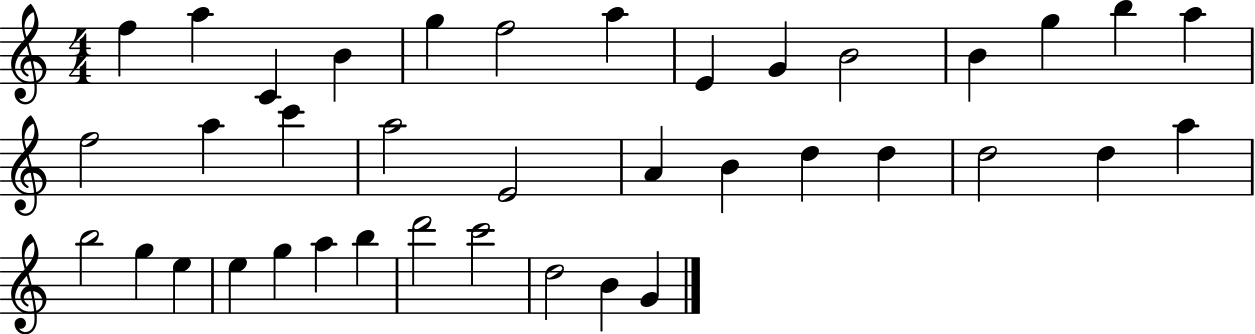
{
  \clef treble
  \numericTimeSignature
  \time 4/4
  \key c \major
  f''4 a''4 c'4 b'4 | g''4 f''2 a''4 | e'4 g'4 b'2 | b'4 g''4 b''4 a''4 | \break f''2 a''4 c'''4 | a''2 e'2 | a'4 b'4 d''4 d''4 | d''2 d''4 a''4 | \break b''2 g''4 e''4 | e''4 g''4 a''4 b''4 | d'''2 c'''2 | d''2 b'4 g'4 | \break \bar "|."
}